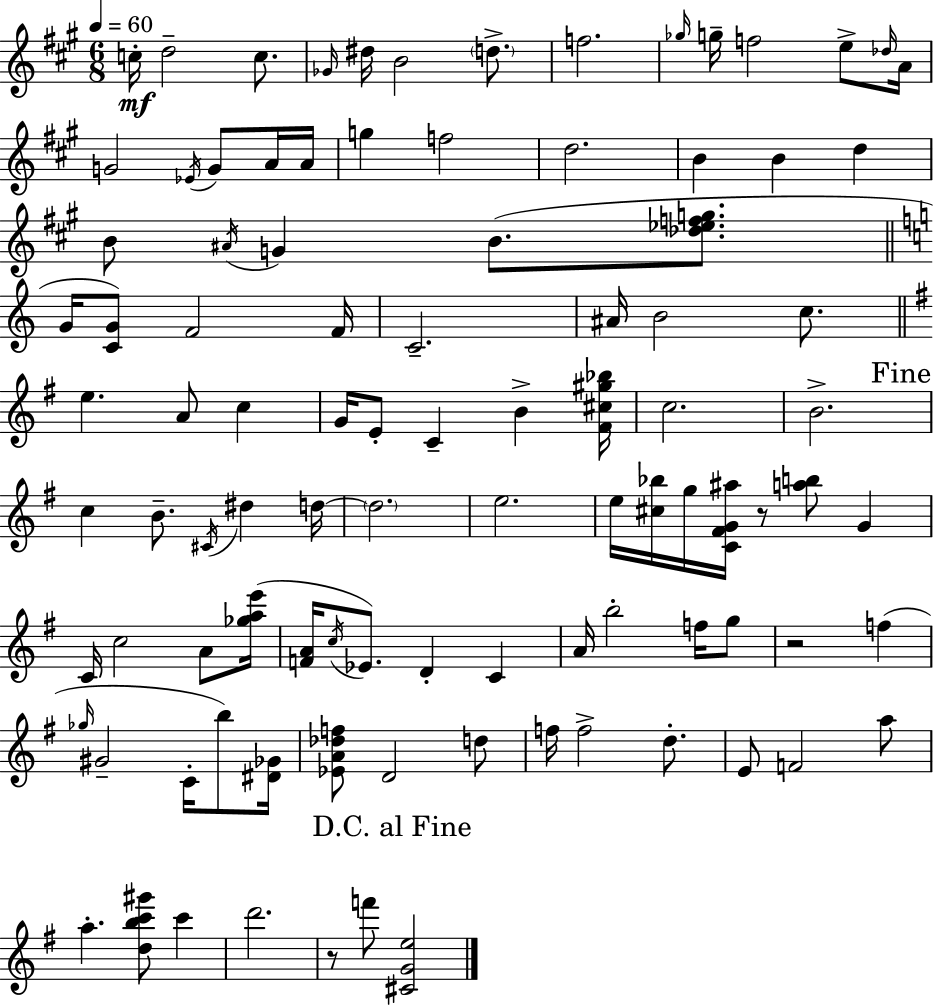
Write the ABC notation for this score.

X:1
T:
M:6/8
L:1/8
Q:1/4=60
K:A
!mf!.=c/2 !tenuto!d4 =c3/2 | {_G/2} ^d/2 B4 !accent!=d3/2 | =f6 | {_g/2} !tenuto!=g/2 =f4 !accent!e {_d/2} A/2 |
=G4 {/_E/2} =G A/2 A/2 | =g2 =f4 | d6 | B2 B2 d2 |
B {/^A/2} =G2 (B3/2 [_d_e=f=g]3/2 ||
K:Am
G/2 [CG]) F4 F/2 | !tenuto!C6 | ^A/2 B4 c3/2 ||
K:Em
e3 A c2 | G/2 .E !tenuto!C2 !accent!B2 [F^c^g_b]/2 | c6 | !accent!B6 "^Fine"|
c2 !tenuto!B3/2 {/^C/2} ^d2 =d/2- | d6 | e6 | e/2 [^c_b]/2 g/2 [=CFG^a]/2 z [=a=b] G2 |
C/2 c4 A ([_gae']/2 | [=FA]/2 {/c/2} _E3/2) .D2 C2 | A/2 .b4 =f/2 g | z4 (=f2 |
{_g/2} !tenuto!^G4 .C/2 b) [^D_G]/2 | [_EA_d=f] =D4 =d | =f/2 !accent!=f4 .d3/2 | E =F4 a |
.a3 [dbc'^g'] c'2 | d'6 | z =f' [^CGe]4 "^D.C. al Fine"|]